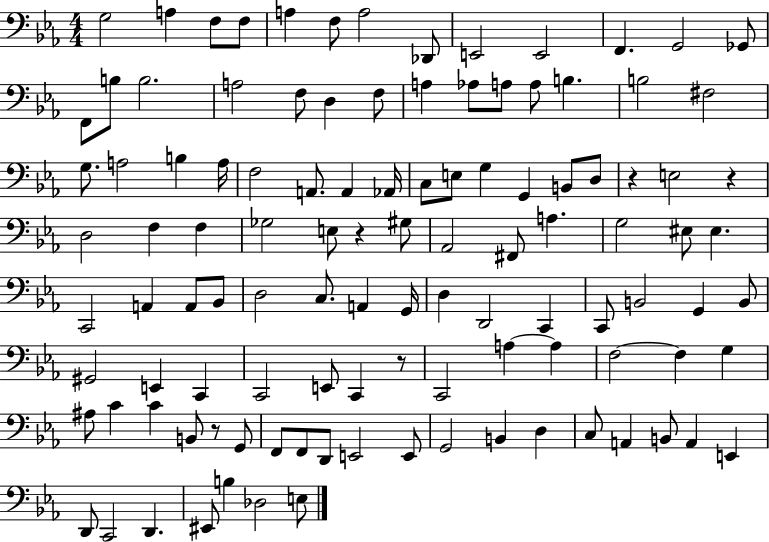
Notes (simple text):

G3/h A3/q F3/e F3/e A3/q F3/e A3/h Db2/e E2/h E2/h F2/q. G2/h Gb2/e F2/e B3/e B3/h. A3/h F3/e D3/q F3/e A3/q Ab3/e A3/e A3/e B3/q. B3/h F#3/h G3/e. A3/h B3/q A3/s F3/h A2/e. A2/q Ab2/s C3/e E3/e G3/q G2/q B2/e D3/e R/q E3/h R/q D3/h F3/q F3/q Gb3/h E3/e R/q G#3/e Ab2/h F#2/e A3/q. G3/h E#3/e E#3/q. C2/h A2/q A2/e Bb2/e D3/h C3/e. A2/q G2/s D3/q D2/h C2/q C2/e B2/h G2/q B2/e G#2/h E2/q C2/q C2/h E2/e C2/q R/e C2/h A3/q A3/q F3/h F3/q G3/q A#3/e C4/q C4/q B2/e R/e G2/e F2/e F2/e D2/e E2/h E2/e G2/h B2/q D3/q C3/e A2/q B2/e A2/q E2/q D2/e C2/h D2/q. E#2/e B3/q Db3/h E3/e